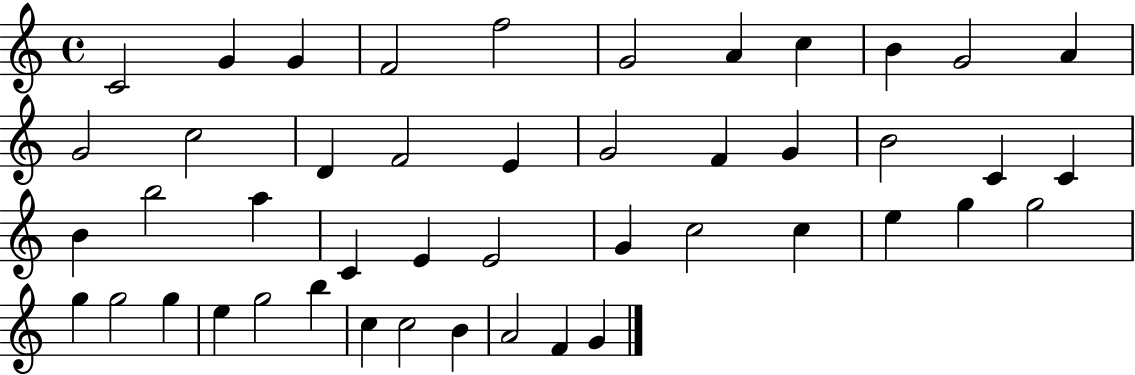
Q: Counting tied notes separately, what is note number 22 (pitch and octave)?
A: C4